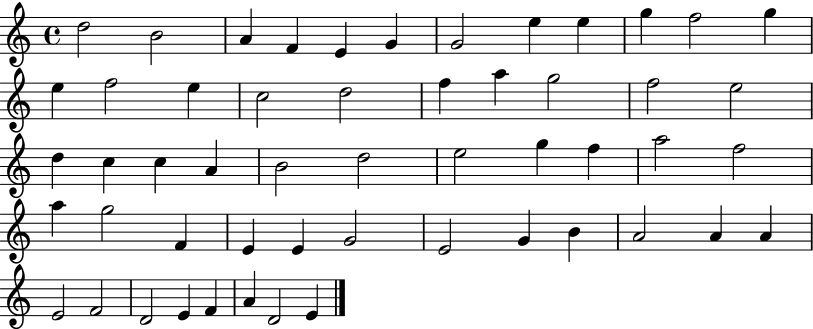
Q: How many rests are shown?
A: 0